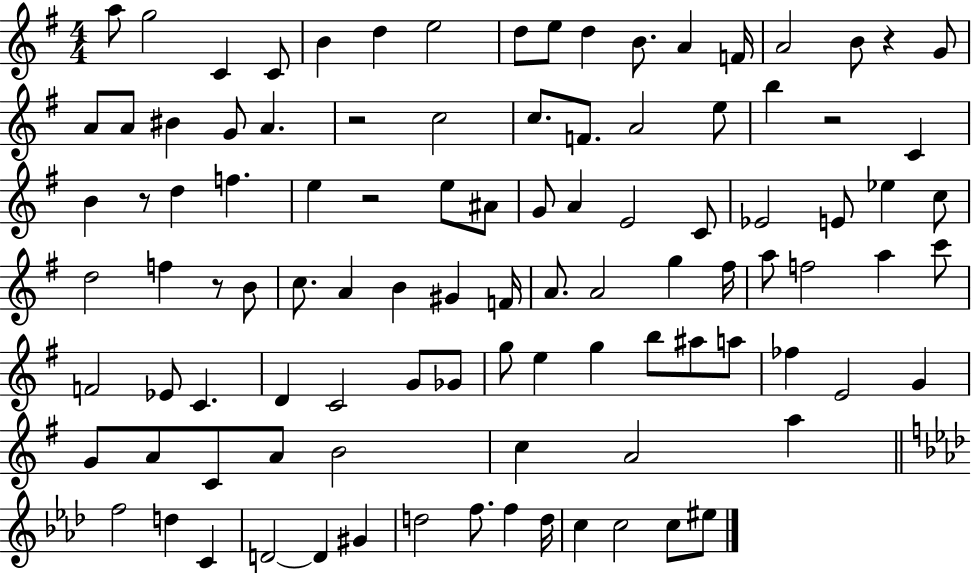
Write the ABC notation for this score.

X:1
T:
M:4/4
L:1/8
K:G
a g4 C2 C | B2 d2 e4 | d e d2 B3/2 A2 =F/2 | A4 B z2 G |
A A ^B2 G A3 | z4 c4 | c3/2 =F3/2 A4 e | b2 z4 C2 |
B2 z d2 =f3 | e2 z4 e ^A | G A2 E4 C | _E4 =E _e2 c |
d4 =f2 z B | c3/2 A2 B2 ^G2 =F/2 | A3/2 A4 g2 f/2 | a =f4 a2 c' |
=F4 _E C3 | D2 C4 G _G | g e2 g2 b ^a =a | _f2 E4 G2 |
G A C A B4 | c2 A4 a2 ||
K:Ab
f4 =d2 C2 | =D4- =D2 ^G2 | =d4 f3/2 f2 =d/2 | c2 c4 c ^e |]